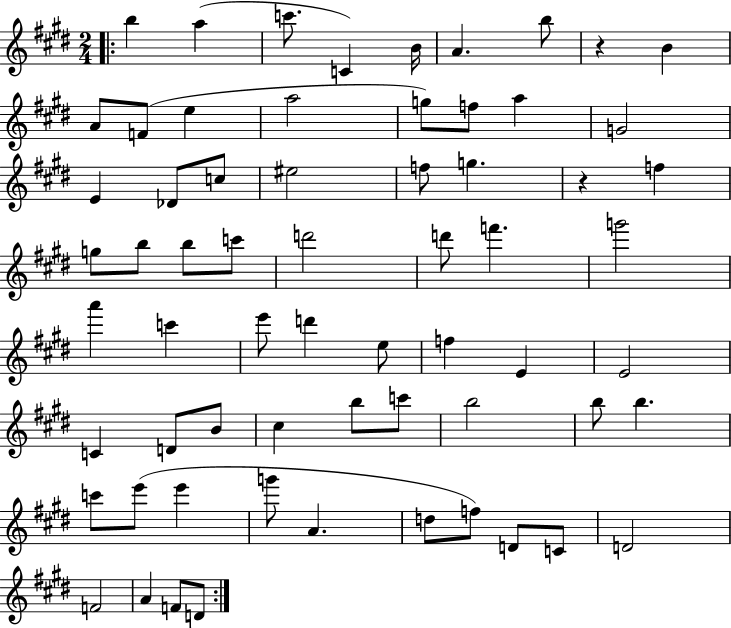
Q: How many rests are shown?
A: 2